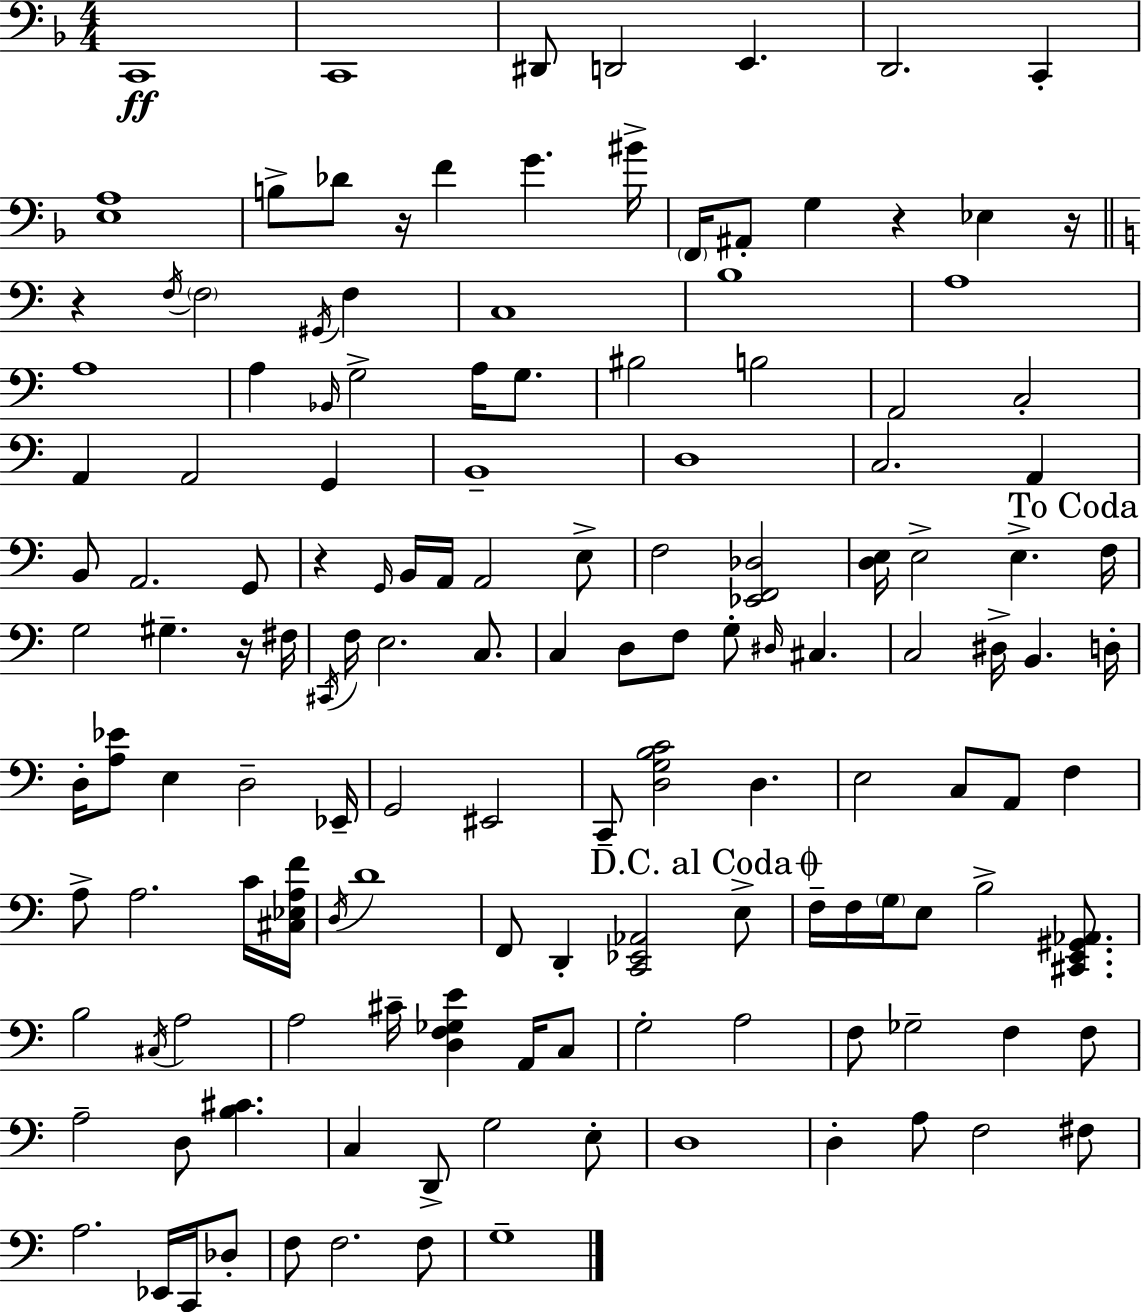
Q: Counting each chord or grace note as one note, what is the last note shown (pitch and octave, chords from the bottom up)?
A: G3